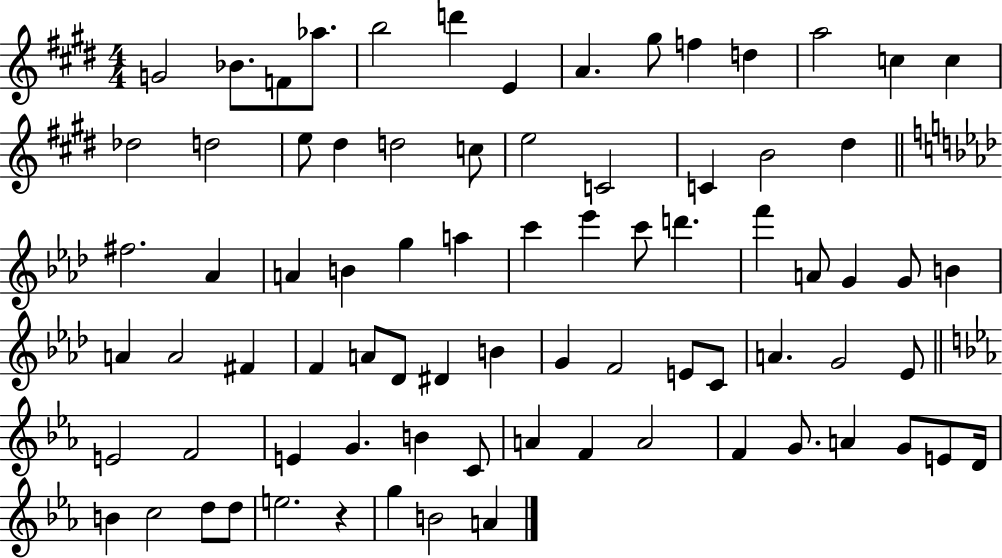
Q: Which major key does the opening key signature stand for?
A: E major